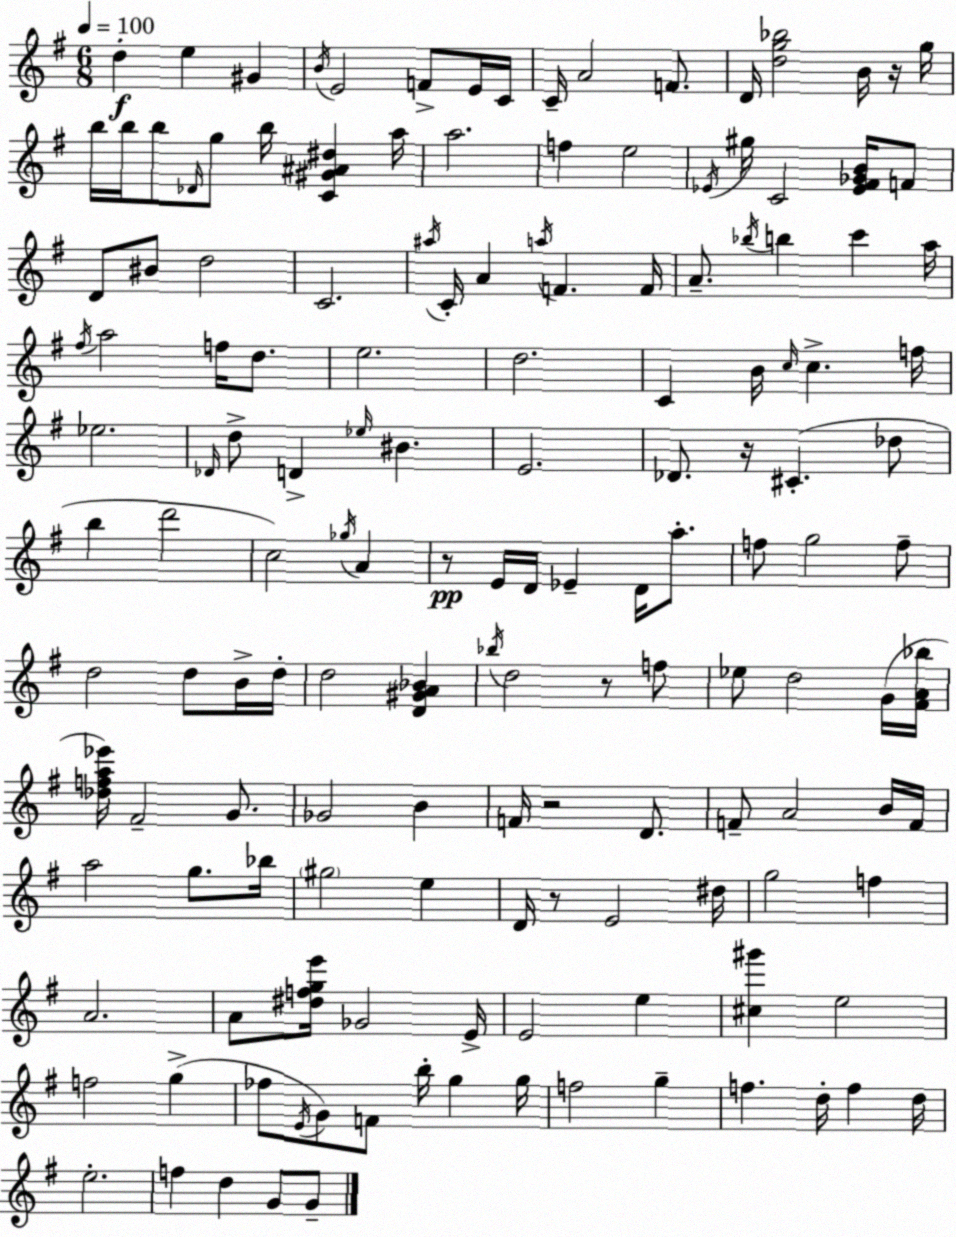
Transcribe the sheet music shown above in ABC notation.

X:1
T:
M:6/8
L:1/8
Q:1/4=100
K:G
!f!.d2 e2 ^G2 | {/B/2} E4 !accent!=F E/2 C/2 | !tenuto!C/2 A4 =F3/2 | D/2 [dg_b]4 =B/2 z/2 g/2 |
b/2 b/2 b {_D/2} g b/2 [C^G^A^d]2 =a/2 | a6 | =f2 e4 | {/_E/2} ^g/2 C4 [_EF_GB]/2 =F |
D ^B d4 | C6 | {/^a/2} .C/2 =A2 {/=a/2} =F3 =F/2 | !tenuto!A3/2 {/_b/2} =b2 c'2 a/2 |
{/f/2} a4 =f/2 d3/2 | e6 | d6 | C2 B/2 {c/2} !accent!c3 =f/2 |
_e6 | {_D/2} !accent!=d !accent!=D2 {_e/2} ^B3 | E6 | _D3/2 z/2 (.^C3 _d |
b2 d'4 | c4) {/_g/2} A2 | !pp!z E/2 D/2 !tenuto!_E2 D/2 .a3/2 | =f g4 !tenuto!=f |
d4 d !accent!B/2 .d/2 | d4 [D^GA_B]2 | {/_b/2} d4 z =f | _e d4 (G/2 [FA_b]/2 |
[_d=fa_e']/2) !tenuto!^F4 G3/2 | _G4 B2 | =F/2 z4 D3/2 | !tenuto!=F A4 B/2 =F/2 |
a4 g3/2 _b/2 | ^g4 e2 | D/2 z E4 ^d/2 | g4 =f2 |
A6 | A [^d=fge']/2 _G4 !accent!E/2 | E4 e2 | [^c^g']2 e4 |
=f4 (!accent!g2 | _f {/E/2} G) =F .b/2 g2 g/2 | =f4 !tenuto!g2 | =f3 .d/2 =f2 d/2 |
.e6 | =f2 d2 G !tenuto!G |]